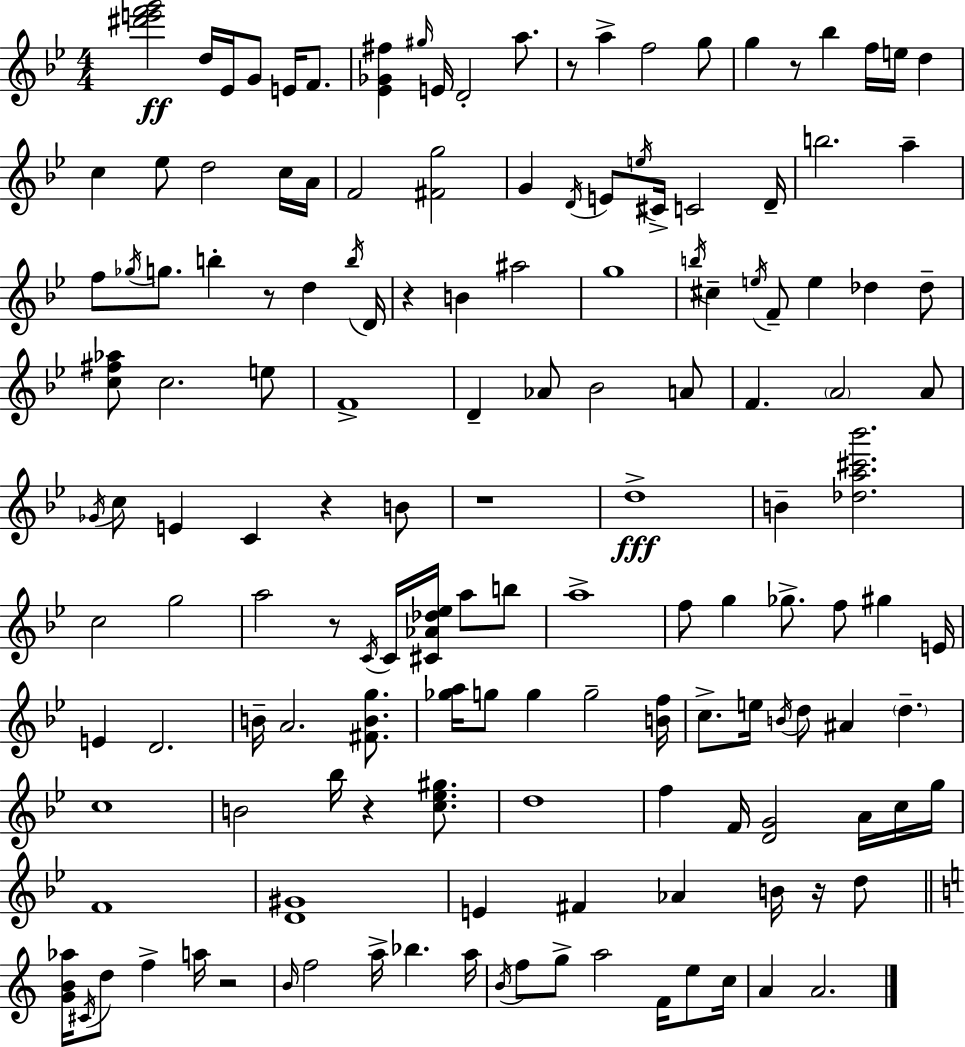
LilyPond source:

{
  \clef treble
  \numericTimeSignature
  \time 4/4
  \key g \minor
  <dis''' e''' f''' g'''>2\ff d''16 ees'16 g'8 e'16 f'8. | <ees' ges' fis''>4 \grace { gis''16 } e'16 d'2-. a''8. | r8 a''4-> f''2 g''8 | g''4 r8 bes''4 f''16 e''16 d''4 | \break c''4 ees''8 d''2 c''16 a'16 | f'2 <fis' g''>2 | g'4 \acciaccatura { d'16 } e'8 \acciaccatura { e''16 } cis'16-> c'2 d'16-- | b''2. a''4-- | \break f''8 \acciaccatura { ges''16 } g''8. b''4-. r8 d''4 \acciaccatura { b''16 } d'16 | r4 b'4 ais''2 | g''1 | \acciaccatura { b''16 } cis''4-- \acciaccatura { e''16 } f'8-- e''4 des''4 des''8-- | \break <c'' fis'' aes''>8 c''2. e''8 | f'1-> | d'4-- aes'8 bes'2 a'8 | f'4. \parenthesize a'2 a'8 | \break \acciaccatura { ges'16 } c''8 e'4 c'4 r4 b'8 | r1 | d''1->\fff | b'4-- <des'' a'' cis''' bes'''>2. | \break c''2 g''2 | a''2 r8 \acciaccatura { c'16 } c'16 <cis' aes' des'' ees''>16 a''8 b''8 | a''1-> | f''8 g''4 ges''8.-> f''8 gis''4 e'16 | \break e'4 d'2. | b'16-- a'2. <fis' b' g''>8. | <ges'' a''>16 g''8 g''4 g''2-- <b' f''>16 | c''8.-> e''16 \acciaccatura { b'16 } d''8 ais'4 \parenthesize d''4.-- | \break c''1 | b'2 bes''16 r4 <c'' ees'' gis''>8. | d''1 | f''4 f'16 <d' g'>2 a'16 c''16 g''16 | \break f'1 | <d' gis'>1 | e'4 fis'4 aes'4 b'16 r16 d''8 | \bar "||" \break \key c \major <g' b' aes''>16 \acciaccatura { cis'16 } d''8 f''4-> a''16 r2 | \grace { b'16 } f''2 a''16-> bes''4. a''16 | \acciaccatura { b'16 } f''8 g''8-> a''2 f'16 e''8 c''16 | a'4 a'2. | \break \bar "|."
}